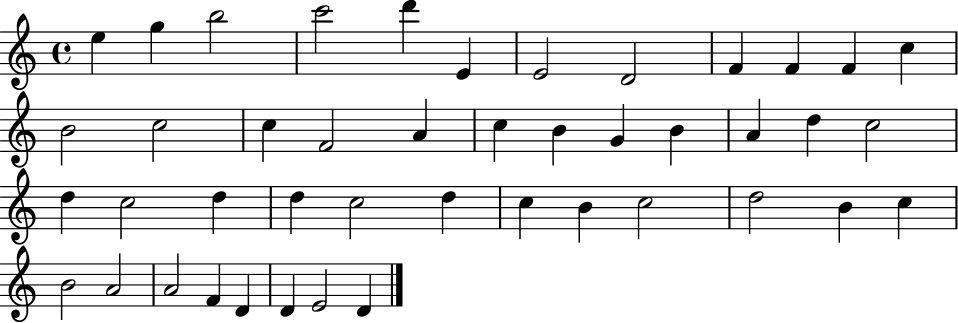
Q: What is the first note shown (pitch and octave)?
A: E5